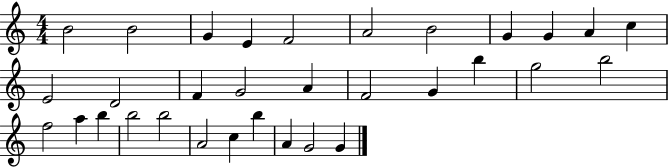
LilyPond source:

{
  \clef treble
  \numericTimeSignature
  \time 4/4
  \key c \major
  b'2 b'2 | g'4 e'4 f'2 | a'2 b'2 | g'4 g'4 a'4 c''4 | \break e'2 d'2 | f'4 g'2 a'4 | f'2 g'4 b''4 | g''2 b''2 | \break f''2 a''4 b''4 | b''2 b''2 | a'2 c''4 b''4 | a'4 g'2 g'4 | \break \bar "|."
}